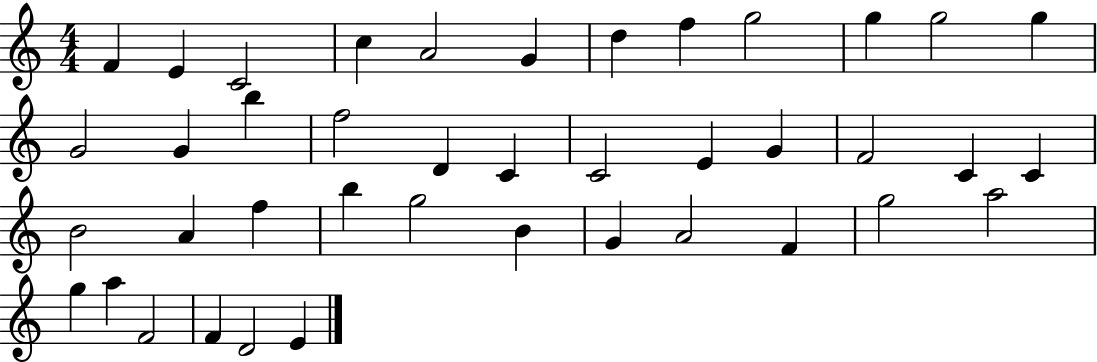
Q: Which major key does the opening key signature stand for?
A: C major